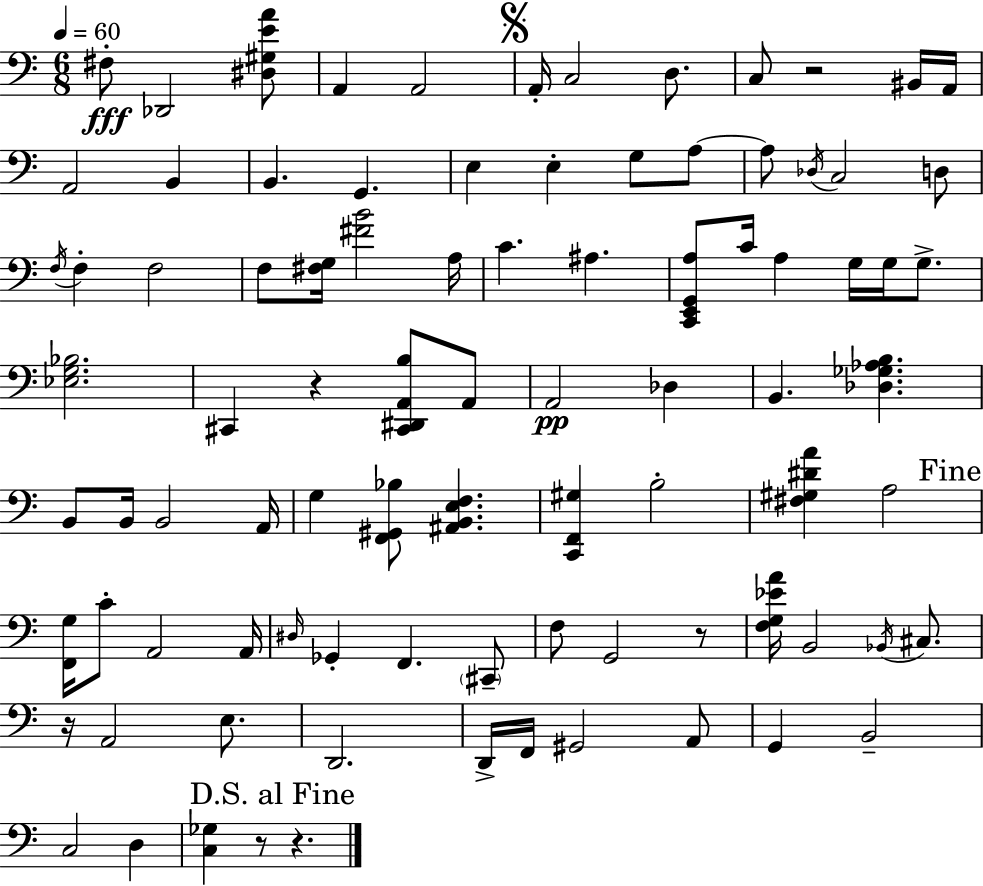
F#3/e Db2/h [D#3,G#3,E4,A4]/e A2/q A2/h A2/s C3/h D3/e. C3/e R/h B#2/s A2/s A2/h B2/q B2/q. G2/q. E3/q E3/q G3/e A3/e A3/e {Db3/s} C3/h D3/e {F3/s} F3/q F3/h F3/e [F#3,G3]/s [F#4,B4]/h A3/s C4/q. A#3/q. [C2,E2,G2,A3]/e C4/s A3/q G3/s G3/s G3/e. [Eb3,G3,Bb3]/h. C#2/q R/q [C#2,D#2,A2,B3]/e A2/e A2/h Db3/q B2/q. [Db3,Gb3,Ab3,B3]/q. B2/e B2/s B2/h A2/s G3/q [F2,G#2,Bb3]/e [A#2,B2,E3,F3]/q. [C2,F2,G#3]/q B3/h [F#3,G#3,D#4,A4]/q A3/h [F2,G3]/s C4/e A2/h A2/s {D#3/s} Gb2/q F2/q. C#2/e F3/e G2/h R/e [F3,G3,Eb4,A4]/s B2/h {Bb2/s} C#3/e. R/s A2/h E3/e. D2/h. D2/s F2/s G#2/h A2/e G2/q B2/h C3/h D3/q [C3,Gb3]/q R/e R/q.